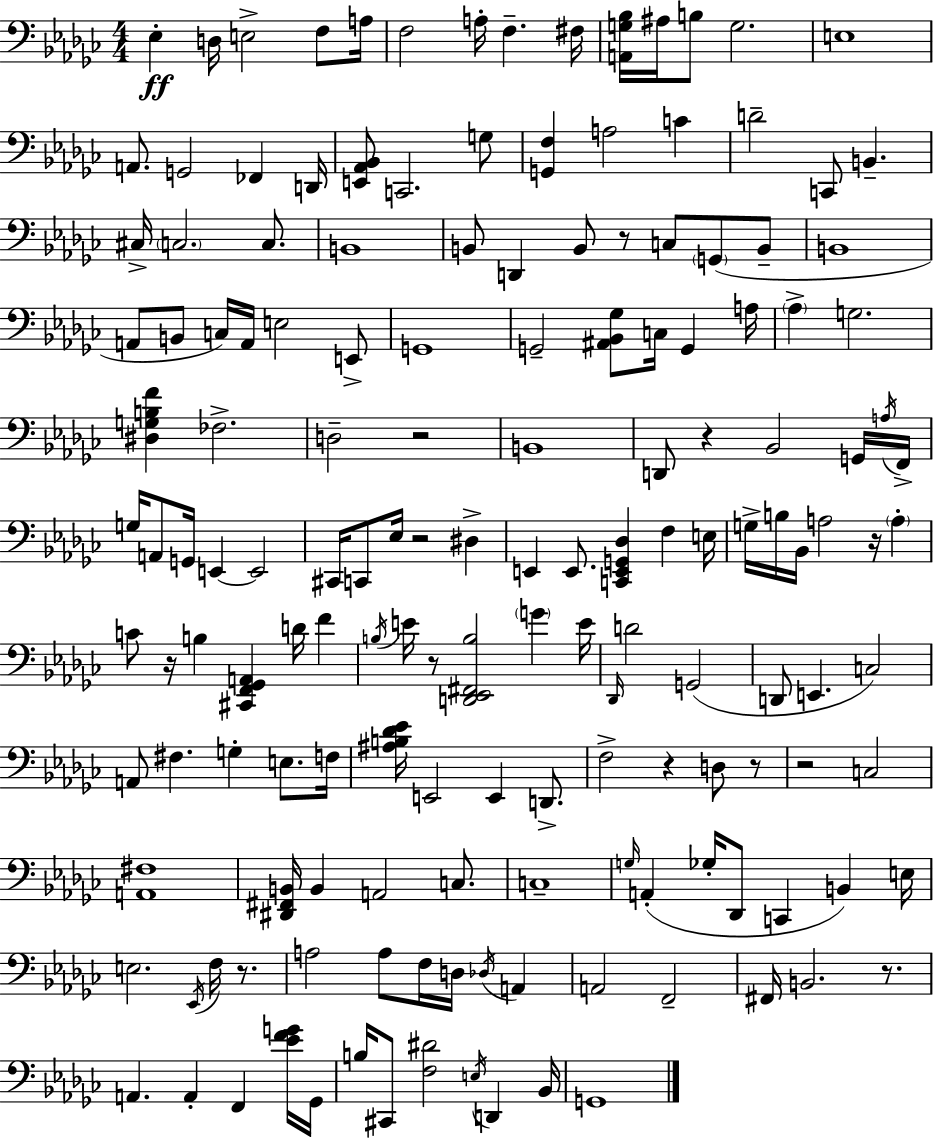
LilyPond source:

{
  \clef bass
  \numericTimeSignature
  \time 4/4
  \key ees \minor
  ees4-.\ff d16 e2-> f8 a16 | f2 a16-. f4.-- fis16 | <a, g bes>16 ais16 b8 g2. | e1 | \break a,8. g,2 fes,4 d,16 | <e, aes, bes,>8 c,2. g8 | <g, f>4 a2 c'4 | d'2-- c,8 b,4.-- | \break cis16-> \parenthesize c2. c8. | b,1 | b,8 d,4 b,8 r8 c8 \parenthesize g,8( b,8-- | b,1 | \break a,8 b,8 c16) a,16 e2 e,8-> | g,1 | g,2-- <ais, bes, ges>8 c16 g,4 a16 | \parenthesize aes4-> g2. | \break <dis g b f'>4 fes2.-> | d2-- r2 | b,1 | d,8 r4 bes,2 g,16 \acciaccatura { a16 } f,16-> | \break g16 a,8 g,16 e,4~ e,2 | cis,16 c,8 ees16 r2 dis4-> | e,4 e,8. <c, e, g, des>4 f4 e16 | g16-> b16 bes,16 a2 r16 \parenthesize a4-. | \break c'8 r16 b4 <cis, f, ges, a,>4 d'16 f'4 | \acciaccatura { b16 } e'16 r8 <d, ees, fis, b>2 \parenthesize g'4 e'16 | \grace { des,16 } d'2 g,2( | d,8 e,4. c2) | \break a,8 fis4. g4-. e8. f16 | <ais b des' ees'>16 e,2 e,4 d,8.-> | f2-> r4 d8 r8 | r2 c2 | \break <a, fis>1 | <dis, fis, b,>16 b,4 a,2 c8. | c1-- | \grace { g16 } a,4-.( ges16-. des,8 c,4 b,4) e16 | \break e2. \acciaccatura { ees,16 } f16 r8. | a2 a8 f16 d16 \acciaccatura { des16 } a,4 | a,2 f,2-- | fis,16 b,2. r8. | \break a,4. a,4-. f,4 <ees' f' g'>16 ges,16 | b16 cis,8 <f dis'>2 \acciaccatura { e16 } d,4 bes,16 | g,1 | \bar "|."
}